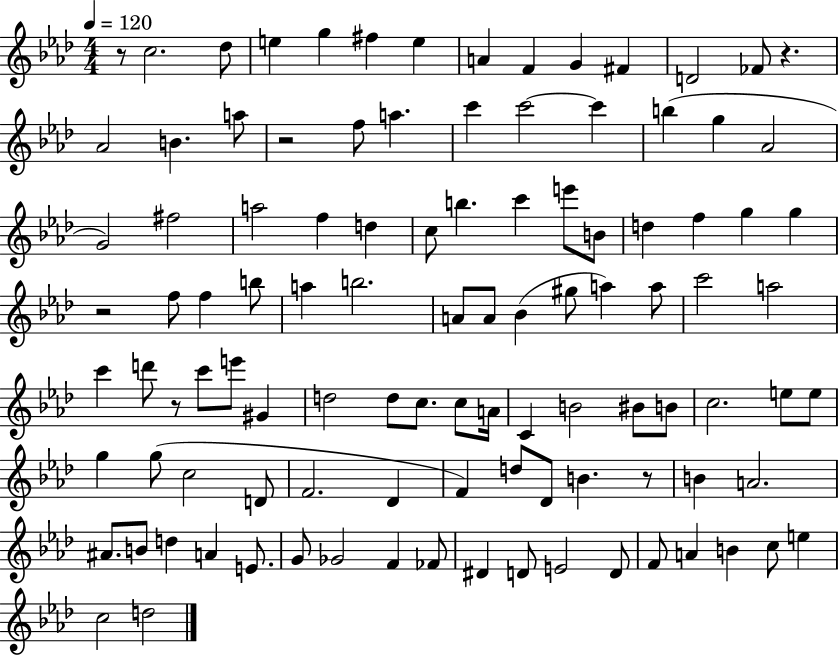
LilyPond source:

{
  \clef treble
  \numericTimeSignature
  \time 4/4
  \key aes \major
  \tempo 4 = 120
  r8 c''2. des''8 | e''4 g''4 fis''4 e''4 | a'4 f'4 g'4 fis'4 | d'2 fes'8 r4. | \break aes'2 b'4. a''8 | r2 f''8 a''4. | c'''4 c'''2~ c'''4 | b''4( g''4 aes'2 | \break g'2) fis''2 | a''2 f''4 d''4 | c''8 b''4. c'''4 e'''8 b'8 | d''4 f''4 g''4 g''4 | \break r2 f''8 f''4 b''8 | a''4 b''2. | a'8 a'8 bes'4( gis''8 a''4) a''8 | c'''2 a''2 | \break c'''4 d'''8 r8 c'''8 e'''8 gis'4 | d''2 d''8 c''8. c''8 a'16 | c'4 b'2 bis'8 b'8 | c''2. e''8 e''8 | \break g''4 g''8( c''2 d'8 | f'2. des'4 | f'4) d''8 des'8 b'4. r8 | b'4 a'2. | \break ais'8. b'8 d''4 a'4 e'8. | g'8 ges'2 f'4 fes'8 | dis'4 d'8 e'2 d'8 | f'8 a'4 b'4 c''8 e''4 | \break c''2 d''2 | \bar "|."
}